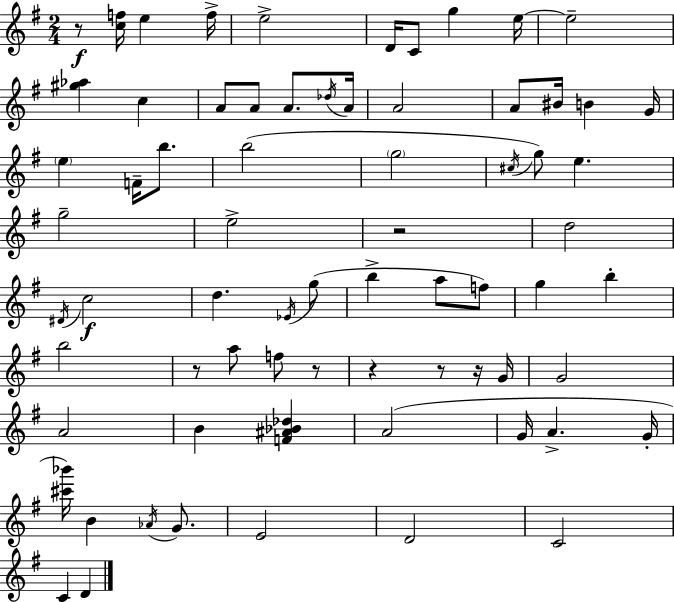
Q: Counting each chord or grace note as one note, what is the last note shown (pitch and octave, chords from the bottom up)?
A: D4